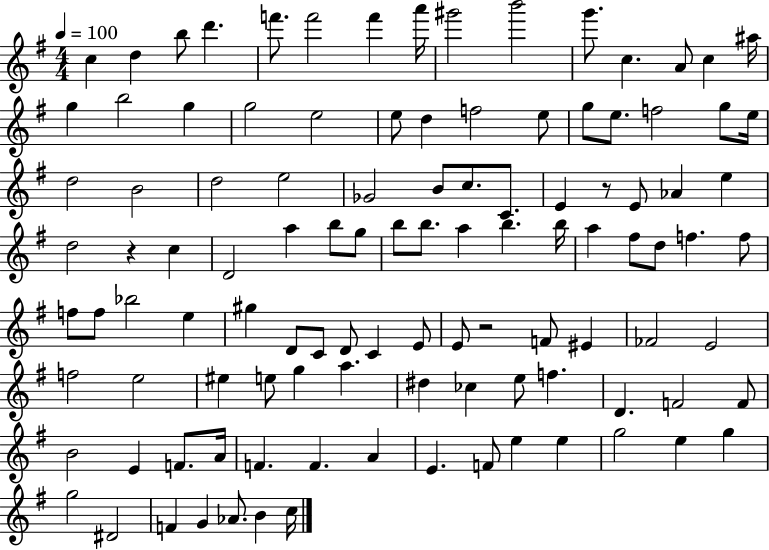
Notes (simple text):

C5/q D5/q B5/e D6/q. F6/e. F6/h F6/q A6/s G#6/h B6/h G6/e. C5/q. A4/e C5/q A#5/s G5/q B5/h G5/q G5/h E5/h E5/e D5/q F5/h E5/e G5/e E5/e. F5/h G5/e E5/s D5/h B4/h D5/h E5/h Gb4/h B4/e C5/e. C4/e. E4/q R/e E4/e Ab4/q E5/q D5/h R/q C5/q D4/h A5/q B5/e G5/e B5/e B5/e. A5/q B5/q. B5/s A5/q F#5/e D5/e F5/q. F5/e F5/e F5/e Bb5/h E5/q G#5/q D4/e C4/e D4/e C4/q E4/e E4/e R/h F4/e E#4/q Fb4/h E4/h F5/h E5/h E#5/q E5/e G5/q A5/q. D#5/q Cb5/q E5/e F5/q. D4/q. F4/h F4/e B4/h E4/q F4/e. A4/s F4/q. F4/q. A4/q E4/q. F4/e E5/q E5/q G5/h E5/q G5/q G5/h D#4/h F4/q G4/q Ab4/e. B4/q C5/s